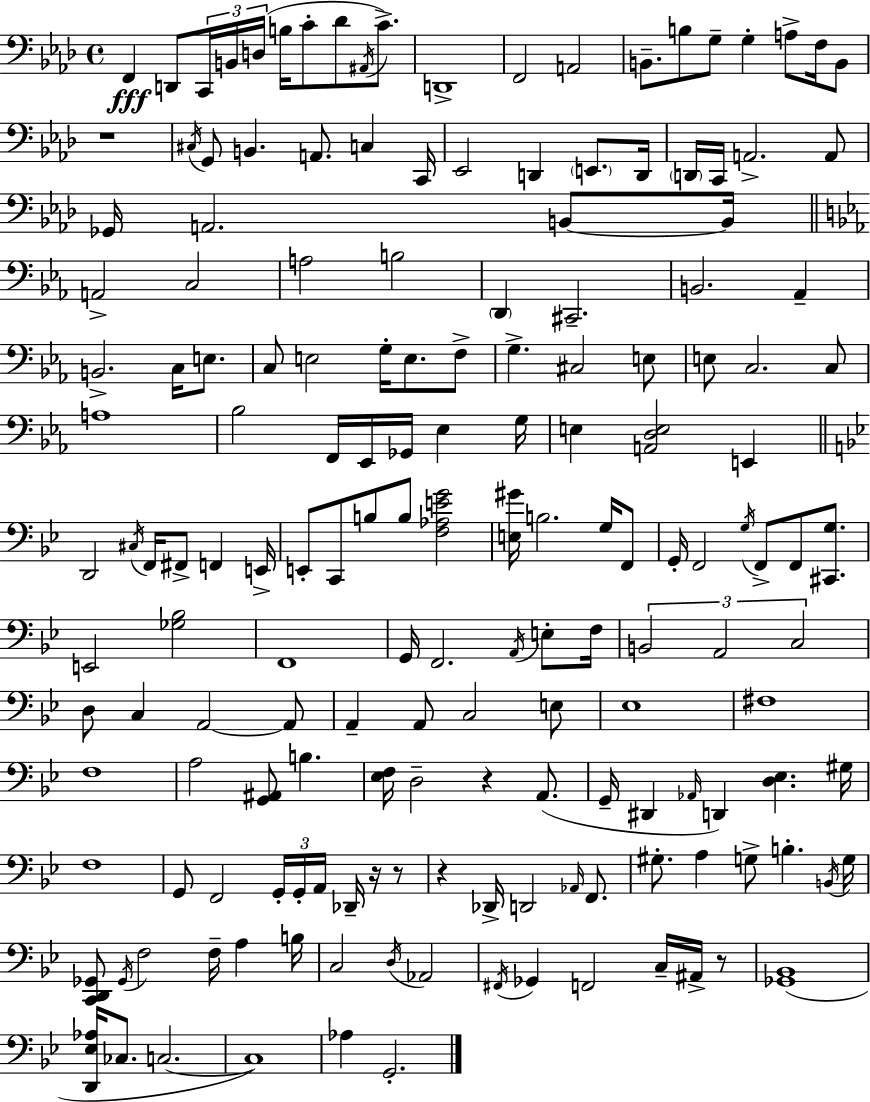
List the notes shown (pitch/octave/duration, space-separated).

F2/q D2/e 3(C2/s B2/s D3/s) B3/s C4/e Db4/e {A#2/s} C4/e. D2/w F2/h A2/h B2/e. B3/e G3/e G3/q A3/e F3/s B2/e R/w {C#3/s} G2/e B2/q. A2/e. C3/q C2/s Eb2/h D2/q E2/e. D2/s D2/s C2/s A2/h. A2/e Gb2/s A2/h. B2/e B2/s A2/h C3/h A3/h B3/h D2/q C#2/h. B2/h. Ab2/q B2/h. C3/s E3/e. C3/e E3/h G3/s E3/e. F3/e G3/q. C#3/h E3/e E3/e C3/h. C3/e A3/w Bb3/h F2/s Eb2/s Gb2/s Eb3/q G3/s E3/q [A2,D3,E3]/h E2/q D2/h {C#3/s} F2/s F#2/e F2/q E2/s E2/e C2/e B3/e B3/e [F3,Ab3,E4,G4]/h [E3,G#4]/s B3/h. G3/s F2/e G2/s F2/h {G3/s} F2/e F2/e [C#2,G3]/e. E2/h [Gb3,Bb3]/h F2/w G2/s F2/h. {A2/s} E3/e F3/s 3(B2/h A2/h C3/h) D3/e C3/q A2/h A2/e A2/q A2/e C3/h E3/e Eb3/w F#3/w F3/w A3/h [G2,A#2]/e B3/q. [Eb3,F3]/s D3/h R/q A2/e. G2/s D#2/q {Ab2/s} D2/q [D3,Eb3]/q. G#3/s F3/w G2/e F2/h 3(G2/s G2/s A2/s) Db2/s R/s R/e R/q Db2/s D2/h {Ab2/s} F2/e. G#3/e. A3/q G3/e B3/q. {B2/s} G3/s [C2,D2,Gb2]/e {Gb2/s} F3/h F3/s A3/q B3/s C3/h {D3/s} Ab2/h {F#2/s} Gb2/q F2/h C3/s A#2/s R/e [Gb2,Bb2]/w [D2,Eb3,Ab3]/s Cb3/e. C3/h. C3/w Ab3/q G2/h.